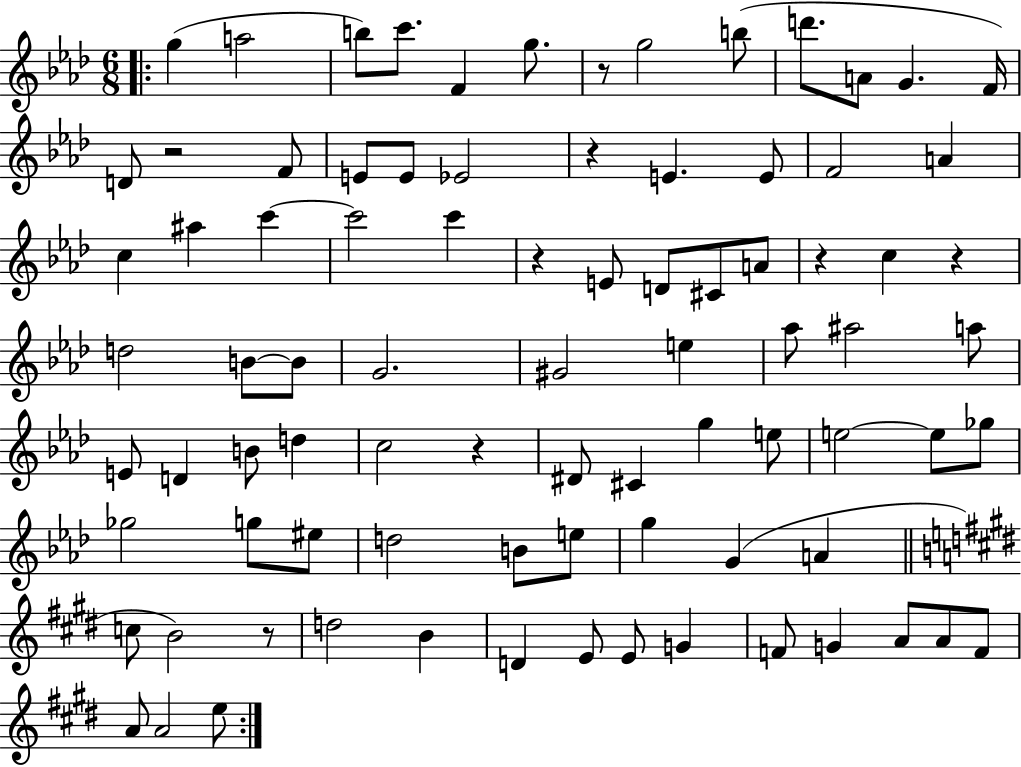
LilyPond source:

{
  \clef treble
  \numericTimeSignature
  \time 6/8
  \key aes \major
  \repeat volta 2 { \bar ".|:" g''4( a''2 | b''8) c'''8. f'4 g''8. | r8 g''2 b''8( | d'''8. a'8 g'4. f'16) | \break d'8 r2 f'8 | e'8 e'8 ees'2 | r4 e'4. e'8 | f'2 a'4 | \break c''4 ais''4 c'''4~ | c'''2 c'''4 | r4 e'8 d'8 cis'8 a'8 | r4 c''4 r4 | \break d''2 b'8~ b'8 | g'2. | gis'2 e''4 | aes''8 ais''2 a''8 | \break e'8 d'4 b'8 d''4 | c''2 r4 | dis'8 cis'4 g''4 e''8 | e''2~ e''8 ges''8 | \break ges''2 g''8 eis''8 | d''2 b'8 e''8 | g''4 g'4( a'4 | \bar "||" \break \key e \major c''8 b'2) r8 | d''2 b'4 | d'4 e'8 e'8 g'4 | f'8 g'4 a'8 a'8 f'8 | \break a'8 a'2 e''8 | }
}